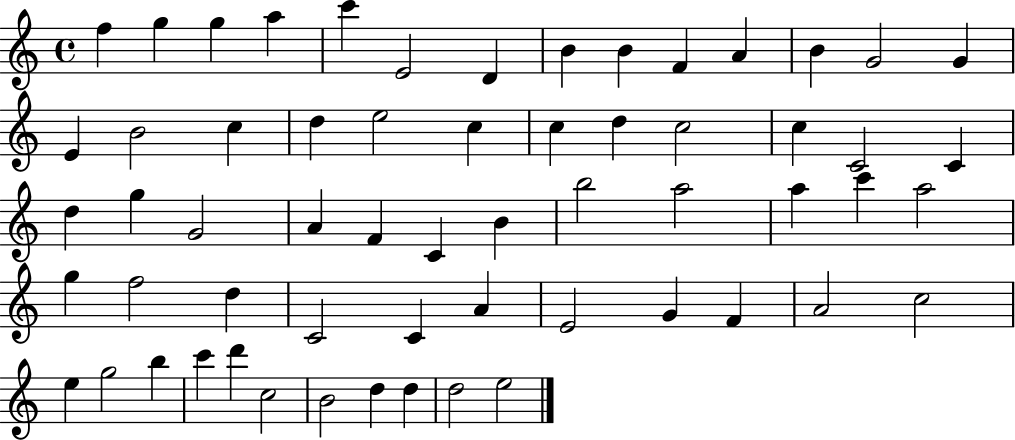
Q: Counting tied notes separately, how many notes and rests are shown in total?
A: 60